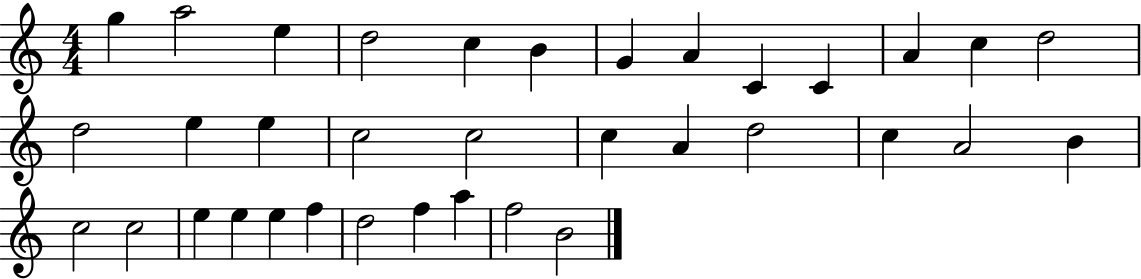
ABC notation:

X:1
T:
M:4/4
L:1/8
K:C
g2 a4 e2 | d4 c2 B2 | G2 A2 C2 C2 | A2 c2 d4 |
d4 e2 e2 | c4 c4 | c2 A2 d4 | c2 A4 B2 |
c4 c4 | e2 e2 e2 f2 | d4 f2 a2 | f4 B4 |]